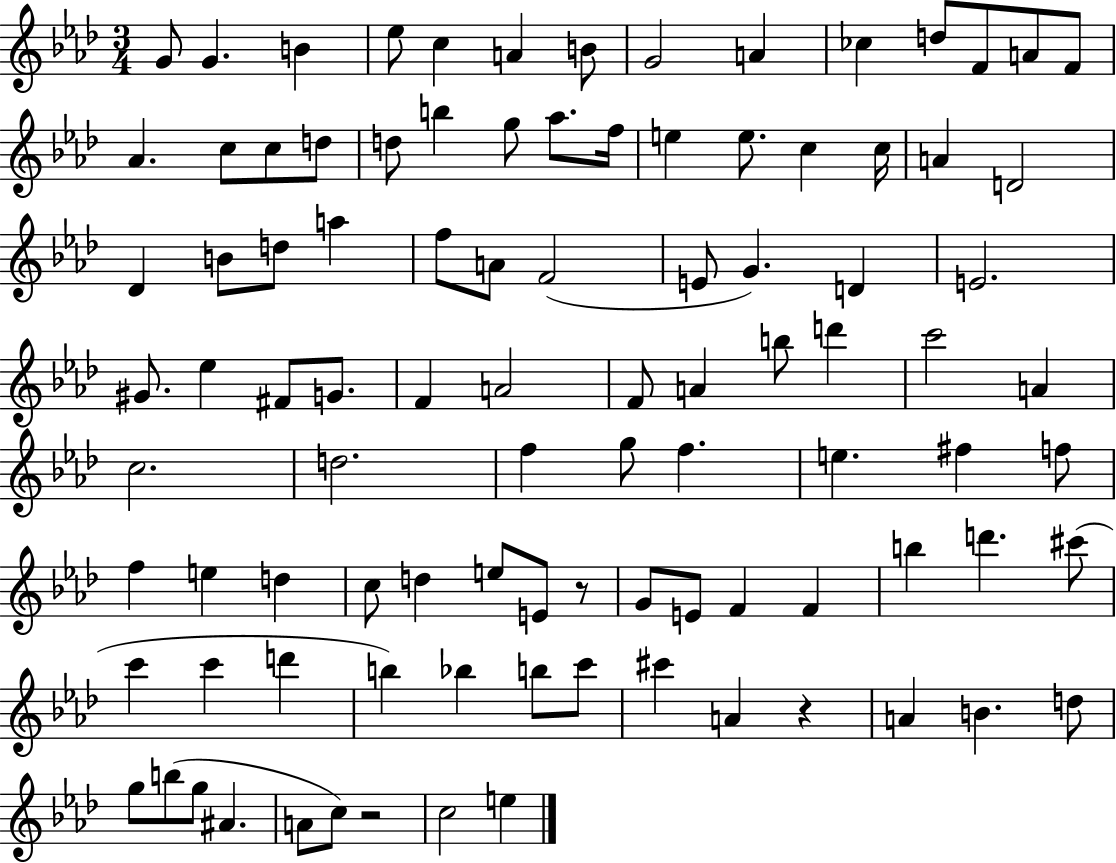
{
  \clef treble
  \numericTimeSignature
  \time 3/4
  \key aes \major
  g'8 g'4. b'4 | ees''8 c''4 a'4 b'8 | g'2 a'4 | ces''4 d''8 f'8 a'8 f'8 | \break aes'4. c''8 c''8 d''8 | d''8 b''4 g''8 aes''8. f''16 | e''4 e''8. c''4 c''16 | a'4 d'2 | \break des'4 b'8 d''8 a''4 | f''8 a'8 f'2( | e'8 g'4.) d'4 | e'2. | \break gis'8. ees''4 fis'8 g'8. | f'4 a'2 | f'8 a'4 b''8 d'''4 | c'''2 a'4 | \break c''2. | d''2. | f''4 g''8 f''4. | e''4. fis''4 f''8 | \break f''4 e''4 d''4 | c''8 d''4 e''8 e'8 r8 | g'8 e'8 f'4 f'4 | b''4 d'''4. cis'''8( | \break c'''4 c'''4 d'''4 | b''4) bes''4 b''8 c'''8 | cis'''4 a'4 r4 | a'4 b'4. d''8 | \break g''8 b''8( g''8 ais'4. | a'8 c''8) r2 | c''2 e''4 | \bar "|."
}